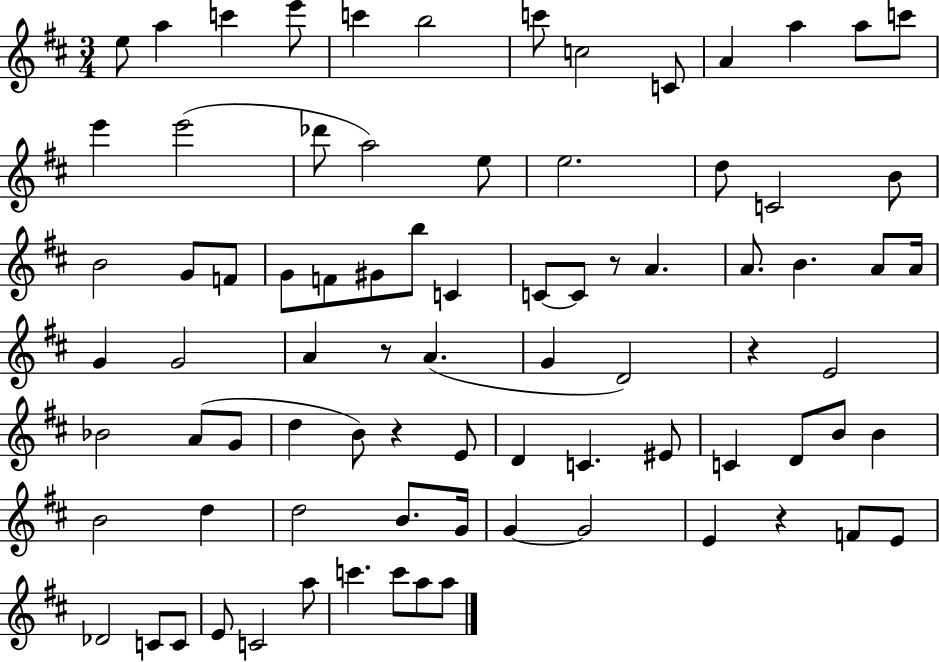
{
  \clef treble
  \numericTimeSignature
  \time 3/4
  \key d \major
  e''8 a''4 c'''4 e'''8 | c'''4 b''2 | c'''8 c''2 c'8 | a'4 a''4 a''8 c'''8 | \break e'''4 e'''2( | des'''8 a''2) e''8 | e''2. | d''8 c'2 b'8 | \break b'2 g'8 f'8 | g'8 f'8 gis'8 b''8 c'4 | c'8~ c'8 r8 a'4. | a'8. b'4. a'8 a'16 | \break g'4 g'2 | a'4 r8 a'4.( | g'4 d'2) | r4 e'2 | \break bes'2 a'8( g'8 | d''4 b'8) r4 e'8 | d'4 c'4. eis'8 | c'4 d'8 b'8 b'4 | \break b'2 d''4 | d''2 b'8. g'16 | g'4~ g'2 | e'4 r4 f'8 e'8 | \break des'2 c'8 c'8 | e'8 c'2 a''8 | c'''4. c'''8 a''8 a''8 | \bar "|."
}